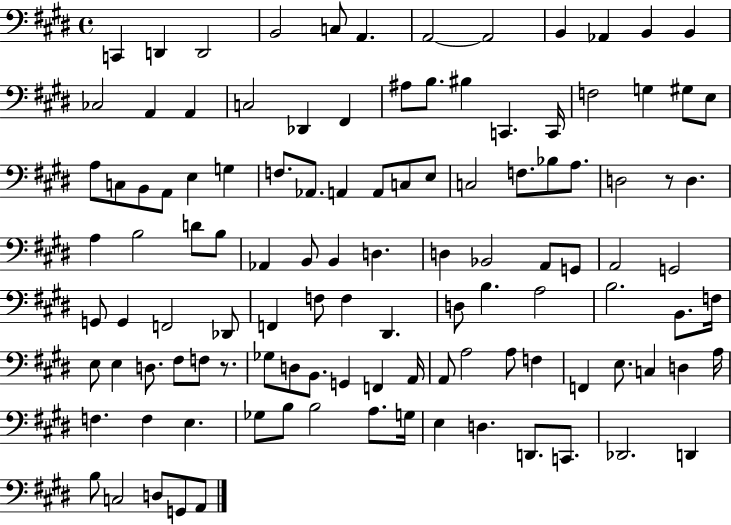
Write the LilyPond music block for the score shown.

{
  \clef bass
  \time 4/4
  \defaultTimeSignature
  \key e \major
  c,4 d,4 d,2 | b,2 c8 a,4. | a,2~ a,2 | b,4 aes,4 b,4 b,4 | \break ces2 a,4 a,4 | c2 des,4 fis,4 | ais8 b8. bis4 c,4. c,16 | f2 g4 gis8 e8 | \break a8 c8 b,8 a,8 e4 g4 | f8. aes,8. a,4 a,8 c8 e8 | c2 f8. bes8 a8. | d2 r8 d4. | \break a4 b2 d'8 b8 | aes,4 b,8 b,4 d4. | d4 bes,2 a,8 g,8 | a,2 g,2 | \break g,8 g,4 f,2 des,8 | f,4 f8 f4 dis,4. | d8 b4. a2 | b2. b,8. f16 | \break e8 e4 d8. fis8 f8 r8. | ges8 d8 b,8. g,4 f,4 a,16 | a,8 a2 a8 f4 | f,4 e8. c4 d4 a16 | \break f4. f4 e4. | ges8 b8 b2 a8. g16 | e4 d4. d,8. c,8. | des,2. d,4 | \break b8 c2 d8 g,8 a,8 | \bar "|."
}